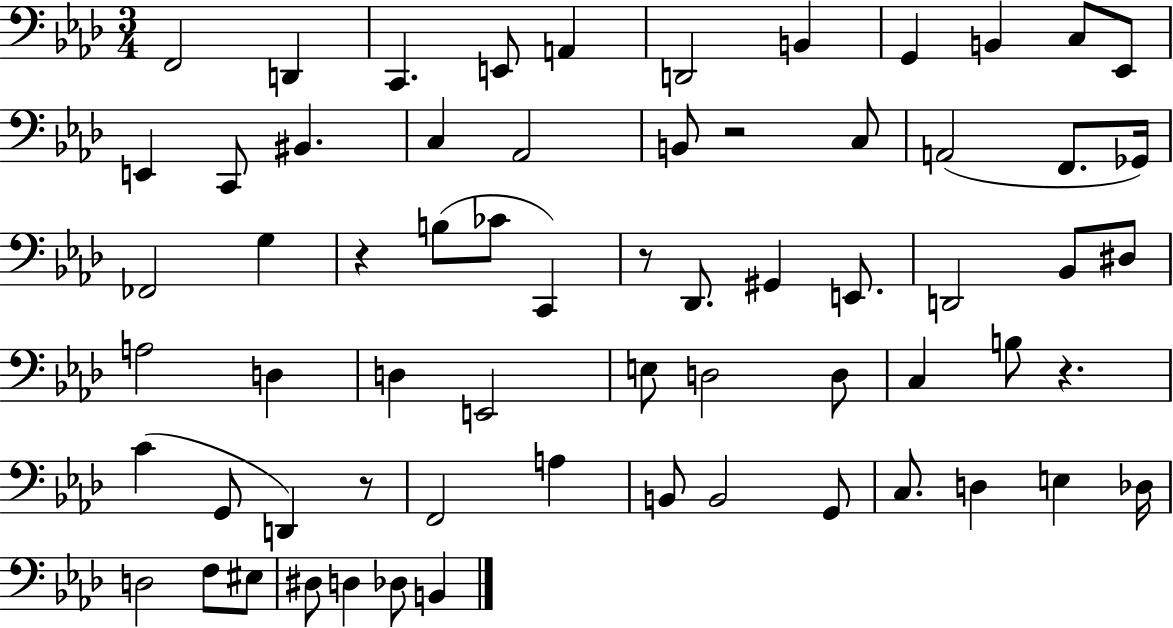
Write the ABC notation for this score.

X:1
T:
M:3/4
L:1/8
K:Ab clef=bass
F,,4 =D,,2 | C,,3 =E,, =A,,2 | =D,,4 =B,,2 | G,,2 =B,,2 C, E,, |
=E,,2 C,, ^B,,3 | C,2 A,,4 | =B,, z4 C, | (=A,,4 F,,3/2 _G,,/2) |
_F,,4 G,2 | z2 (=B, _C =C,,2) | z D,,3/2 ^G,,2 =E,,3/2 | =D,,4 B,, ^D, |
=A,4 =D,2 | =D,2 =E,,4 | =E, =D,4 =D, | C,2 =B, z3 |
(C2 G,, =D,,2) z | F,,4 =A,2 | =B,, =B,,4 G,, | C,3/2 =D,2 =E,2 _D,/2 |
=D,4 F, ^E, | ^D, =D,2 _D, =B,,2 |]